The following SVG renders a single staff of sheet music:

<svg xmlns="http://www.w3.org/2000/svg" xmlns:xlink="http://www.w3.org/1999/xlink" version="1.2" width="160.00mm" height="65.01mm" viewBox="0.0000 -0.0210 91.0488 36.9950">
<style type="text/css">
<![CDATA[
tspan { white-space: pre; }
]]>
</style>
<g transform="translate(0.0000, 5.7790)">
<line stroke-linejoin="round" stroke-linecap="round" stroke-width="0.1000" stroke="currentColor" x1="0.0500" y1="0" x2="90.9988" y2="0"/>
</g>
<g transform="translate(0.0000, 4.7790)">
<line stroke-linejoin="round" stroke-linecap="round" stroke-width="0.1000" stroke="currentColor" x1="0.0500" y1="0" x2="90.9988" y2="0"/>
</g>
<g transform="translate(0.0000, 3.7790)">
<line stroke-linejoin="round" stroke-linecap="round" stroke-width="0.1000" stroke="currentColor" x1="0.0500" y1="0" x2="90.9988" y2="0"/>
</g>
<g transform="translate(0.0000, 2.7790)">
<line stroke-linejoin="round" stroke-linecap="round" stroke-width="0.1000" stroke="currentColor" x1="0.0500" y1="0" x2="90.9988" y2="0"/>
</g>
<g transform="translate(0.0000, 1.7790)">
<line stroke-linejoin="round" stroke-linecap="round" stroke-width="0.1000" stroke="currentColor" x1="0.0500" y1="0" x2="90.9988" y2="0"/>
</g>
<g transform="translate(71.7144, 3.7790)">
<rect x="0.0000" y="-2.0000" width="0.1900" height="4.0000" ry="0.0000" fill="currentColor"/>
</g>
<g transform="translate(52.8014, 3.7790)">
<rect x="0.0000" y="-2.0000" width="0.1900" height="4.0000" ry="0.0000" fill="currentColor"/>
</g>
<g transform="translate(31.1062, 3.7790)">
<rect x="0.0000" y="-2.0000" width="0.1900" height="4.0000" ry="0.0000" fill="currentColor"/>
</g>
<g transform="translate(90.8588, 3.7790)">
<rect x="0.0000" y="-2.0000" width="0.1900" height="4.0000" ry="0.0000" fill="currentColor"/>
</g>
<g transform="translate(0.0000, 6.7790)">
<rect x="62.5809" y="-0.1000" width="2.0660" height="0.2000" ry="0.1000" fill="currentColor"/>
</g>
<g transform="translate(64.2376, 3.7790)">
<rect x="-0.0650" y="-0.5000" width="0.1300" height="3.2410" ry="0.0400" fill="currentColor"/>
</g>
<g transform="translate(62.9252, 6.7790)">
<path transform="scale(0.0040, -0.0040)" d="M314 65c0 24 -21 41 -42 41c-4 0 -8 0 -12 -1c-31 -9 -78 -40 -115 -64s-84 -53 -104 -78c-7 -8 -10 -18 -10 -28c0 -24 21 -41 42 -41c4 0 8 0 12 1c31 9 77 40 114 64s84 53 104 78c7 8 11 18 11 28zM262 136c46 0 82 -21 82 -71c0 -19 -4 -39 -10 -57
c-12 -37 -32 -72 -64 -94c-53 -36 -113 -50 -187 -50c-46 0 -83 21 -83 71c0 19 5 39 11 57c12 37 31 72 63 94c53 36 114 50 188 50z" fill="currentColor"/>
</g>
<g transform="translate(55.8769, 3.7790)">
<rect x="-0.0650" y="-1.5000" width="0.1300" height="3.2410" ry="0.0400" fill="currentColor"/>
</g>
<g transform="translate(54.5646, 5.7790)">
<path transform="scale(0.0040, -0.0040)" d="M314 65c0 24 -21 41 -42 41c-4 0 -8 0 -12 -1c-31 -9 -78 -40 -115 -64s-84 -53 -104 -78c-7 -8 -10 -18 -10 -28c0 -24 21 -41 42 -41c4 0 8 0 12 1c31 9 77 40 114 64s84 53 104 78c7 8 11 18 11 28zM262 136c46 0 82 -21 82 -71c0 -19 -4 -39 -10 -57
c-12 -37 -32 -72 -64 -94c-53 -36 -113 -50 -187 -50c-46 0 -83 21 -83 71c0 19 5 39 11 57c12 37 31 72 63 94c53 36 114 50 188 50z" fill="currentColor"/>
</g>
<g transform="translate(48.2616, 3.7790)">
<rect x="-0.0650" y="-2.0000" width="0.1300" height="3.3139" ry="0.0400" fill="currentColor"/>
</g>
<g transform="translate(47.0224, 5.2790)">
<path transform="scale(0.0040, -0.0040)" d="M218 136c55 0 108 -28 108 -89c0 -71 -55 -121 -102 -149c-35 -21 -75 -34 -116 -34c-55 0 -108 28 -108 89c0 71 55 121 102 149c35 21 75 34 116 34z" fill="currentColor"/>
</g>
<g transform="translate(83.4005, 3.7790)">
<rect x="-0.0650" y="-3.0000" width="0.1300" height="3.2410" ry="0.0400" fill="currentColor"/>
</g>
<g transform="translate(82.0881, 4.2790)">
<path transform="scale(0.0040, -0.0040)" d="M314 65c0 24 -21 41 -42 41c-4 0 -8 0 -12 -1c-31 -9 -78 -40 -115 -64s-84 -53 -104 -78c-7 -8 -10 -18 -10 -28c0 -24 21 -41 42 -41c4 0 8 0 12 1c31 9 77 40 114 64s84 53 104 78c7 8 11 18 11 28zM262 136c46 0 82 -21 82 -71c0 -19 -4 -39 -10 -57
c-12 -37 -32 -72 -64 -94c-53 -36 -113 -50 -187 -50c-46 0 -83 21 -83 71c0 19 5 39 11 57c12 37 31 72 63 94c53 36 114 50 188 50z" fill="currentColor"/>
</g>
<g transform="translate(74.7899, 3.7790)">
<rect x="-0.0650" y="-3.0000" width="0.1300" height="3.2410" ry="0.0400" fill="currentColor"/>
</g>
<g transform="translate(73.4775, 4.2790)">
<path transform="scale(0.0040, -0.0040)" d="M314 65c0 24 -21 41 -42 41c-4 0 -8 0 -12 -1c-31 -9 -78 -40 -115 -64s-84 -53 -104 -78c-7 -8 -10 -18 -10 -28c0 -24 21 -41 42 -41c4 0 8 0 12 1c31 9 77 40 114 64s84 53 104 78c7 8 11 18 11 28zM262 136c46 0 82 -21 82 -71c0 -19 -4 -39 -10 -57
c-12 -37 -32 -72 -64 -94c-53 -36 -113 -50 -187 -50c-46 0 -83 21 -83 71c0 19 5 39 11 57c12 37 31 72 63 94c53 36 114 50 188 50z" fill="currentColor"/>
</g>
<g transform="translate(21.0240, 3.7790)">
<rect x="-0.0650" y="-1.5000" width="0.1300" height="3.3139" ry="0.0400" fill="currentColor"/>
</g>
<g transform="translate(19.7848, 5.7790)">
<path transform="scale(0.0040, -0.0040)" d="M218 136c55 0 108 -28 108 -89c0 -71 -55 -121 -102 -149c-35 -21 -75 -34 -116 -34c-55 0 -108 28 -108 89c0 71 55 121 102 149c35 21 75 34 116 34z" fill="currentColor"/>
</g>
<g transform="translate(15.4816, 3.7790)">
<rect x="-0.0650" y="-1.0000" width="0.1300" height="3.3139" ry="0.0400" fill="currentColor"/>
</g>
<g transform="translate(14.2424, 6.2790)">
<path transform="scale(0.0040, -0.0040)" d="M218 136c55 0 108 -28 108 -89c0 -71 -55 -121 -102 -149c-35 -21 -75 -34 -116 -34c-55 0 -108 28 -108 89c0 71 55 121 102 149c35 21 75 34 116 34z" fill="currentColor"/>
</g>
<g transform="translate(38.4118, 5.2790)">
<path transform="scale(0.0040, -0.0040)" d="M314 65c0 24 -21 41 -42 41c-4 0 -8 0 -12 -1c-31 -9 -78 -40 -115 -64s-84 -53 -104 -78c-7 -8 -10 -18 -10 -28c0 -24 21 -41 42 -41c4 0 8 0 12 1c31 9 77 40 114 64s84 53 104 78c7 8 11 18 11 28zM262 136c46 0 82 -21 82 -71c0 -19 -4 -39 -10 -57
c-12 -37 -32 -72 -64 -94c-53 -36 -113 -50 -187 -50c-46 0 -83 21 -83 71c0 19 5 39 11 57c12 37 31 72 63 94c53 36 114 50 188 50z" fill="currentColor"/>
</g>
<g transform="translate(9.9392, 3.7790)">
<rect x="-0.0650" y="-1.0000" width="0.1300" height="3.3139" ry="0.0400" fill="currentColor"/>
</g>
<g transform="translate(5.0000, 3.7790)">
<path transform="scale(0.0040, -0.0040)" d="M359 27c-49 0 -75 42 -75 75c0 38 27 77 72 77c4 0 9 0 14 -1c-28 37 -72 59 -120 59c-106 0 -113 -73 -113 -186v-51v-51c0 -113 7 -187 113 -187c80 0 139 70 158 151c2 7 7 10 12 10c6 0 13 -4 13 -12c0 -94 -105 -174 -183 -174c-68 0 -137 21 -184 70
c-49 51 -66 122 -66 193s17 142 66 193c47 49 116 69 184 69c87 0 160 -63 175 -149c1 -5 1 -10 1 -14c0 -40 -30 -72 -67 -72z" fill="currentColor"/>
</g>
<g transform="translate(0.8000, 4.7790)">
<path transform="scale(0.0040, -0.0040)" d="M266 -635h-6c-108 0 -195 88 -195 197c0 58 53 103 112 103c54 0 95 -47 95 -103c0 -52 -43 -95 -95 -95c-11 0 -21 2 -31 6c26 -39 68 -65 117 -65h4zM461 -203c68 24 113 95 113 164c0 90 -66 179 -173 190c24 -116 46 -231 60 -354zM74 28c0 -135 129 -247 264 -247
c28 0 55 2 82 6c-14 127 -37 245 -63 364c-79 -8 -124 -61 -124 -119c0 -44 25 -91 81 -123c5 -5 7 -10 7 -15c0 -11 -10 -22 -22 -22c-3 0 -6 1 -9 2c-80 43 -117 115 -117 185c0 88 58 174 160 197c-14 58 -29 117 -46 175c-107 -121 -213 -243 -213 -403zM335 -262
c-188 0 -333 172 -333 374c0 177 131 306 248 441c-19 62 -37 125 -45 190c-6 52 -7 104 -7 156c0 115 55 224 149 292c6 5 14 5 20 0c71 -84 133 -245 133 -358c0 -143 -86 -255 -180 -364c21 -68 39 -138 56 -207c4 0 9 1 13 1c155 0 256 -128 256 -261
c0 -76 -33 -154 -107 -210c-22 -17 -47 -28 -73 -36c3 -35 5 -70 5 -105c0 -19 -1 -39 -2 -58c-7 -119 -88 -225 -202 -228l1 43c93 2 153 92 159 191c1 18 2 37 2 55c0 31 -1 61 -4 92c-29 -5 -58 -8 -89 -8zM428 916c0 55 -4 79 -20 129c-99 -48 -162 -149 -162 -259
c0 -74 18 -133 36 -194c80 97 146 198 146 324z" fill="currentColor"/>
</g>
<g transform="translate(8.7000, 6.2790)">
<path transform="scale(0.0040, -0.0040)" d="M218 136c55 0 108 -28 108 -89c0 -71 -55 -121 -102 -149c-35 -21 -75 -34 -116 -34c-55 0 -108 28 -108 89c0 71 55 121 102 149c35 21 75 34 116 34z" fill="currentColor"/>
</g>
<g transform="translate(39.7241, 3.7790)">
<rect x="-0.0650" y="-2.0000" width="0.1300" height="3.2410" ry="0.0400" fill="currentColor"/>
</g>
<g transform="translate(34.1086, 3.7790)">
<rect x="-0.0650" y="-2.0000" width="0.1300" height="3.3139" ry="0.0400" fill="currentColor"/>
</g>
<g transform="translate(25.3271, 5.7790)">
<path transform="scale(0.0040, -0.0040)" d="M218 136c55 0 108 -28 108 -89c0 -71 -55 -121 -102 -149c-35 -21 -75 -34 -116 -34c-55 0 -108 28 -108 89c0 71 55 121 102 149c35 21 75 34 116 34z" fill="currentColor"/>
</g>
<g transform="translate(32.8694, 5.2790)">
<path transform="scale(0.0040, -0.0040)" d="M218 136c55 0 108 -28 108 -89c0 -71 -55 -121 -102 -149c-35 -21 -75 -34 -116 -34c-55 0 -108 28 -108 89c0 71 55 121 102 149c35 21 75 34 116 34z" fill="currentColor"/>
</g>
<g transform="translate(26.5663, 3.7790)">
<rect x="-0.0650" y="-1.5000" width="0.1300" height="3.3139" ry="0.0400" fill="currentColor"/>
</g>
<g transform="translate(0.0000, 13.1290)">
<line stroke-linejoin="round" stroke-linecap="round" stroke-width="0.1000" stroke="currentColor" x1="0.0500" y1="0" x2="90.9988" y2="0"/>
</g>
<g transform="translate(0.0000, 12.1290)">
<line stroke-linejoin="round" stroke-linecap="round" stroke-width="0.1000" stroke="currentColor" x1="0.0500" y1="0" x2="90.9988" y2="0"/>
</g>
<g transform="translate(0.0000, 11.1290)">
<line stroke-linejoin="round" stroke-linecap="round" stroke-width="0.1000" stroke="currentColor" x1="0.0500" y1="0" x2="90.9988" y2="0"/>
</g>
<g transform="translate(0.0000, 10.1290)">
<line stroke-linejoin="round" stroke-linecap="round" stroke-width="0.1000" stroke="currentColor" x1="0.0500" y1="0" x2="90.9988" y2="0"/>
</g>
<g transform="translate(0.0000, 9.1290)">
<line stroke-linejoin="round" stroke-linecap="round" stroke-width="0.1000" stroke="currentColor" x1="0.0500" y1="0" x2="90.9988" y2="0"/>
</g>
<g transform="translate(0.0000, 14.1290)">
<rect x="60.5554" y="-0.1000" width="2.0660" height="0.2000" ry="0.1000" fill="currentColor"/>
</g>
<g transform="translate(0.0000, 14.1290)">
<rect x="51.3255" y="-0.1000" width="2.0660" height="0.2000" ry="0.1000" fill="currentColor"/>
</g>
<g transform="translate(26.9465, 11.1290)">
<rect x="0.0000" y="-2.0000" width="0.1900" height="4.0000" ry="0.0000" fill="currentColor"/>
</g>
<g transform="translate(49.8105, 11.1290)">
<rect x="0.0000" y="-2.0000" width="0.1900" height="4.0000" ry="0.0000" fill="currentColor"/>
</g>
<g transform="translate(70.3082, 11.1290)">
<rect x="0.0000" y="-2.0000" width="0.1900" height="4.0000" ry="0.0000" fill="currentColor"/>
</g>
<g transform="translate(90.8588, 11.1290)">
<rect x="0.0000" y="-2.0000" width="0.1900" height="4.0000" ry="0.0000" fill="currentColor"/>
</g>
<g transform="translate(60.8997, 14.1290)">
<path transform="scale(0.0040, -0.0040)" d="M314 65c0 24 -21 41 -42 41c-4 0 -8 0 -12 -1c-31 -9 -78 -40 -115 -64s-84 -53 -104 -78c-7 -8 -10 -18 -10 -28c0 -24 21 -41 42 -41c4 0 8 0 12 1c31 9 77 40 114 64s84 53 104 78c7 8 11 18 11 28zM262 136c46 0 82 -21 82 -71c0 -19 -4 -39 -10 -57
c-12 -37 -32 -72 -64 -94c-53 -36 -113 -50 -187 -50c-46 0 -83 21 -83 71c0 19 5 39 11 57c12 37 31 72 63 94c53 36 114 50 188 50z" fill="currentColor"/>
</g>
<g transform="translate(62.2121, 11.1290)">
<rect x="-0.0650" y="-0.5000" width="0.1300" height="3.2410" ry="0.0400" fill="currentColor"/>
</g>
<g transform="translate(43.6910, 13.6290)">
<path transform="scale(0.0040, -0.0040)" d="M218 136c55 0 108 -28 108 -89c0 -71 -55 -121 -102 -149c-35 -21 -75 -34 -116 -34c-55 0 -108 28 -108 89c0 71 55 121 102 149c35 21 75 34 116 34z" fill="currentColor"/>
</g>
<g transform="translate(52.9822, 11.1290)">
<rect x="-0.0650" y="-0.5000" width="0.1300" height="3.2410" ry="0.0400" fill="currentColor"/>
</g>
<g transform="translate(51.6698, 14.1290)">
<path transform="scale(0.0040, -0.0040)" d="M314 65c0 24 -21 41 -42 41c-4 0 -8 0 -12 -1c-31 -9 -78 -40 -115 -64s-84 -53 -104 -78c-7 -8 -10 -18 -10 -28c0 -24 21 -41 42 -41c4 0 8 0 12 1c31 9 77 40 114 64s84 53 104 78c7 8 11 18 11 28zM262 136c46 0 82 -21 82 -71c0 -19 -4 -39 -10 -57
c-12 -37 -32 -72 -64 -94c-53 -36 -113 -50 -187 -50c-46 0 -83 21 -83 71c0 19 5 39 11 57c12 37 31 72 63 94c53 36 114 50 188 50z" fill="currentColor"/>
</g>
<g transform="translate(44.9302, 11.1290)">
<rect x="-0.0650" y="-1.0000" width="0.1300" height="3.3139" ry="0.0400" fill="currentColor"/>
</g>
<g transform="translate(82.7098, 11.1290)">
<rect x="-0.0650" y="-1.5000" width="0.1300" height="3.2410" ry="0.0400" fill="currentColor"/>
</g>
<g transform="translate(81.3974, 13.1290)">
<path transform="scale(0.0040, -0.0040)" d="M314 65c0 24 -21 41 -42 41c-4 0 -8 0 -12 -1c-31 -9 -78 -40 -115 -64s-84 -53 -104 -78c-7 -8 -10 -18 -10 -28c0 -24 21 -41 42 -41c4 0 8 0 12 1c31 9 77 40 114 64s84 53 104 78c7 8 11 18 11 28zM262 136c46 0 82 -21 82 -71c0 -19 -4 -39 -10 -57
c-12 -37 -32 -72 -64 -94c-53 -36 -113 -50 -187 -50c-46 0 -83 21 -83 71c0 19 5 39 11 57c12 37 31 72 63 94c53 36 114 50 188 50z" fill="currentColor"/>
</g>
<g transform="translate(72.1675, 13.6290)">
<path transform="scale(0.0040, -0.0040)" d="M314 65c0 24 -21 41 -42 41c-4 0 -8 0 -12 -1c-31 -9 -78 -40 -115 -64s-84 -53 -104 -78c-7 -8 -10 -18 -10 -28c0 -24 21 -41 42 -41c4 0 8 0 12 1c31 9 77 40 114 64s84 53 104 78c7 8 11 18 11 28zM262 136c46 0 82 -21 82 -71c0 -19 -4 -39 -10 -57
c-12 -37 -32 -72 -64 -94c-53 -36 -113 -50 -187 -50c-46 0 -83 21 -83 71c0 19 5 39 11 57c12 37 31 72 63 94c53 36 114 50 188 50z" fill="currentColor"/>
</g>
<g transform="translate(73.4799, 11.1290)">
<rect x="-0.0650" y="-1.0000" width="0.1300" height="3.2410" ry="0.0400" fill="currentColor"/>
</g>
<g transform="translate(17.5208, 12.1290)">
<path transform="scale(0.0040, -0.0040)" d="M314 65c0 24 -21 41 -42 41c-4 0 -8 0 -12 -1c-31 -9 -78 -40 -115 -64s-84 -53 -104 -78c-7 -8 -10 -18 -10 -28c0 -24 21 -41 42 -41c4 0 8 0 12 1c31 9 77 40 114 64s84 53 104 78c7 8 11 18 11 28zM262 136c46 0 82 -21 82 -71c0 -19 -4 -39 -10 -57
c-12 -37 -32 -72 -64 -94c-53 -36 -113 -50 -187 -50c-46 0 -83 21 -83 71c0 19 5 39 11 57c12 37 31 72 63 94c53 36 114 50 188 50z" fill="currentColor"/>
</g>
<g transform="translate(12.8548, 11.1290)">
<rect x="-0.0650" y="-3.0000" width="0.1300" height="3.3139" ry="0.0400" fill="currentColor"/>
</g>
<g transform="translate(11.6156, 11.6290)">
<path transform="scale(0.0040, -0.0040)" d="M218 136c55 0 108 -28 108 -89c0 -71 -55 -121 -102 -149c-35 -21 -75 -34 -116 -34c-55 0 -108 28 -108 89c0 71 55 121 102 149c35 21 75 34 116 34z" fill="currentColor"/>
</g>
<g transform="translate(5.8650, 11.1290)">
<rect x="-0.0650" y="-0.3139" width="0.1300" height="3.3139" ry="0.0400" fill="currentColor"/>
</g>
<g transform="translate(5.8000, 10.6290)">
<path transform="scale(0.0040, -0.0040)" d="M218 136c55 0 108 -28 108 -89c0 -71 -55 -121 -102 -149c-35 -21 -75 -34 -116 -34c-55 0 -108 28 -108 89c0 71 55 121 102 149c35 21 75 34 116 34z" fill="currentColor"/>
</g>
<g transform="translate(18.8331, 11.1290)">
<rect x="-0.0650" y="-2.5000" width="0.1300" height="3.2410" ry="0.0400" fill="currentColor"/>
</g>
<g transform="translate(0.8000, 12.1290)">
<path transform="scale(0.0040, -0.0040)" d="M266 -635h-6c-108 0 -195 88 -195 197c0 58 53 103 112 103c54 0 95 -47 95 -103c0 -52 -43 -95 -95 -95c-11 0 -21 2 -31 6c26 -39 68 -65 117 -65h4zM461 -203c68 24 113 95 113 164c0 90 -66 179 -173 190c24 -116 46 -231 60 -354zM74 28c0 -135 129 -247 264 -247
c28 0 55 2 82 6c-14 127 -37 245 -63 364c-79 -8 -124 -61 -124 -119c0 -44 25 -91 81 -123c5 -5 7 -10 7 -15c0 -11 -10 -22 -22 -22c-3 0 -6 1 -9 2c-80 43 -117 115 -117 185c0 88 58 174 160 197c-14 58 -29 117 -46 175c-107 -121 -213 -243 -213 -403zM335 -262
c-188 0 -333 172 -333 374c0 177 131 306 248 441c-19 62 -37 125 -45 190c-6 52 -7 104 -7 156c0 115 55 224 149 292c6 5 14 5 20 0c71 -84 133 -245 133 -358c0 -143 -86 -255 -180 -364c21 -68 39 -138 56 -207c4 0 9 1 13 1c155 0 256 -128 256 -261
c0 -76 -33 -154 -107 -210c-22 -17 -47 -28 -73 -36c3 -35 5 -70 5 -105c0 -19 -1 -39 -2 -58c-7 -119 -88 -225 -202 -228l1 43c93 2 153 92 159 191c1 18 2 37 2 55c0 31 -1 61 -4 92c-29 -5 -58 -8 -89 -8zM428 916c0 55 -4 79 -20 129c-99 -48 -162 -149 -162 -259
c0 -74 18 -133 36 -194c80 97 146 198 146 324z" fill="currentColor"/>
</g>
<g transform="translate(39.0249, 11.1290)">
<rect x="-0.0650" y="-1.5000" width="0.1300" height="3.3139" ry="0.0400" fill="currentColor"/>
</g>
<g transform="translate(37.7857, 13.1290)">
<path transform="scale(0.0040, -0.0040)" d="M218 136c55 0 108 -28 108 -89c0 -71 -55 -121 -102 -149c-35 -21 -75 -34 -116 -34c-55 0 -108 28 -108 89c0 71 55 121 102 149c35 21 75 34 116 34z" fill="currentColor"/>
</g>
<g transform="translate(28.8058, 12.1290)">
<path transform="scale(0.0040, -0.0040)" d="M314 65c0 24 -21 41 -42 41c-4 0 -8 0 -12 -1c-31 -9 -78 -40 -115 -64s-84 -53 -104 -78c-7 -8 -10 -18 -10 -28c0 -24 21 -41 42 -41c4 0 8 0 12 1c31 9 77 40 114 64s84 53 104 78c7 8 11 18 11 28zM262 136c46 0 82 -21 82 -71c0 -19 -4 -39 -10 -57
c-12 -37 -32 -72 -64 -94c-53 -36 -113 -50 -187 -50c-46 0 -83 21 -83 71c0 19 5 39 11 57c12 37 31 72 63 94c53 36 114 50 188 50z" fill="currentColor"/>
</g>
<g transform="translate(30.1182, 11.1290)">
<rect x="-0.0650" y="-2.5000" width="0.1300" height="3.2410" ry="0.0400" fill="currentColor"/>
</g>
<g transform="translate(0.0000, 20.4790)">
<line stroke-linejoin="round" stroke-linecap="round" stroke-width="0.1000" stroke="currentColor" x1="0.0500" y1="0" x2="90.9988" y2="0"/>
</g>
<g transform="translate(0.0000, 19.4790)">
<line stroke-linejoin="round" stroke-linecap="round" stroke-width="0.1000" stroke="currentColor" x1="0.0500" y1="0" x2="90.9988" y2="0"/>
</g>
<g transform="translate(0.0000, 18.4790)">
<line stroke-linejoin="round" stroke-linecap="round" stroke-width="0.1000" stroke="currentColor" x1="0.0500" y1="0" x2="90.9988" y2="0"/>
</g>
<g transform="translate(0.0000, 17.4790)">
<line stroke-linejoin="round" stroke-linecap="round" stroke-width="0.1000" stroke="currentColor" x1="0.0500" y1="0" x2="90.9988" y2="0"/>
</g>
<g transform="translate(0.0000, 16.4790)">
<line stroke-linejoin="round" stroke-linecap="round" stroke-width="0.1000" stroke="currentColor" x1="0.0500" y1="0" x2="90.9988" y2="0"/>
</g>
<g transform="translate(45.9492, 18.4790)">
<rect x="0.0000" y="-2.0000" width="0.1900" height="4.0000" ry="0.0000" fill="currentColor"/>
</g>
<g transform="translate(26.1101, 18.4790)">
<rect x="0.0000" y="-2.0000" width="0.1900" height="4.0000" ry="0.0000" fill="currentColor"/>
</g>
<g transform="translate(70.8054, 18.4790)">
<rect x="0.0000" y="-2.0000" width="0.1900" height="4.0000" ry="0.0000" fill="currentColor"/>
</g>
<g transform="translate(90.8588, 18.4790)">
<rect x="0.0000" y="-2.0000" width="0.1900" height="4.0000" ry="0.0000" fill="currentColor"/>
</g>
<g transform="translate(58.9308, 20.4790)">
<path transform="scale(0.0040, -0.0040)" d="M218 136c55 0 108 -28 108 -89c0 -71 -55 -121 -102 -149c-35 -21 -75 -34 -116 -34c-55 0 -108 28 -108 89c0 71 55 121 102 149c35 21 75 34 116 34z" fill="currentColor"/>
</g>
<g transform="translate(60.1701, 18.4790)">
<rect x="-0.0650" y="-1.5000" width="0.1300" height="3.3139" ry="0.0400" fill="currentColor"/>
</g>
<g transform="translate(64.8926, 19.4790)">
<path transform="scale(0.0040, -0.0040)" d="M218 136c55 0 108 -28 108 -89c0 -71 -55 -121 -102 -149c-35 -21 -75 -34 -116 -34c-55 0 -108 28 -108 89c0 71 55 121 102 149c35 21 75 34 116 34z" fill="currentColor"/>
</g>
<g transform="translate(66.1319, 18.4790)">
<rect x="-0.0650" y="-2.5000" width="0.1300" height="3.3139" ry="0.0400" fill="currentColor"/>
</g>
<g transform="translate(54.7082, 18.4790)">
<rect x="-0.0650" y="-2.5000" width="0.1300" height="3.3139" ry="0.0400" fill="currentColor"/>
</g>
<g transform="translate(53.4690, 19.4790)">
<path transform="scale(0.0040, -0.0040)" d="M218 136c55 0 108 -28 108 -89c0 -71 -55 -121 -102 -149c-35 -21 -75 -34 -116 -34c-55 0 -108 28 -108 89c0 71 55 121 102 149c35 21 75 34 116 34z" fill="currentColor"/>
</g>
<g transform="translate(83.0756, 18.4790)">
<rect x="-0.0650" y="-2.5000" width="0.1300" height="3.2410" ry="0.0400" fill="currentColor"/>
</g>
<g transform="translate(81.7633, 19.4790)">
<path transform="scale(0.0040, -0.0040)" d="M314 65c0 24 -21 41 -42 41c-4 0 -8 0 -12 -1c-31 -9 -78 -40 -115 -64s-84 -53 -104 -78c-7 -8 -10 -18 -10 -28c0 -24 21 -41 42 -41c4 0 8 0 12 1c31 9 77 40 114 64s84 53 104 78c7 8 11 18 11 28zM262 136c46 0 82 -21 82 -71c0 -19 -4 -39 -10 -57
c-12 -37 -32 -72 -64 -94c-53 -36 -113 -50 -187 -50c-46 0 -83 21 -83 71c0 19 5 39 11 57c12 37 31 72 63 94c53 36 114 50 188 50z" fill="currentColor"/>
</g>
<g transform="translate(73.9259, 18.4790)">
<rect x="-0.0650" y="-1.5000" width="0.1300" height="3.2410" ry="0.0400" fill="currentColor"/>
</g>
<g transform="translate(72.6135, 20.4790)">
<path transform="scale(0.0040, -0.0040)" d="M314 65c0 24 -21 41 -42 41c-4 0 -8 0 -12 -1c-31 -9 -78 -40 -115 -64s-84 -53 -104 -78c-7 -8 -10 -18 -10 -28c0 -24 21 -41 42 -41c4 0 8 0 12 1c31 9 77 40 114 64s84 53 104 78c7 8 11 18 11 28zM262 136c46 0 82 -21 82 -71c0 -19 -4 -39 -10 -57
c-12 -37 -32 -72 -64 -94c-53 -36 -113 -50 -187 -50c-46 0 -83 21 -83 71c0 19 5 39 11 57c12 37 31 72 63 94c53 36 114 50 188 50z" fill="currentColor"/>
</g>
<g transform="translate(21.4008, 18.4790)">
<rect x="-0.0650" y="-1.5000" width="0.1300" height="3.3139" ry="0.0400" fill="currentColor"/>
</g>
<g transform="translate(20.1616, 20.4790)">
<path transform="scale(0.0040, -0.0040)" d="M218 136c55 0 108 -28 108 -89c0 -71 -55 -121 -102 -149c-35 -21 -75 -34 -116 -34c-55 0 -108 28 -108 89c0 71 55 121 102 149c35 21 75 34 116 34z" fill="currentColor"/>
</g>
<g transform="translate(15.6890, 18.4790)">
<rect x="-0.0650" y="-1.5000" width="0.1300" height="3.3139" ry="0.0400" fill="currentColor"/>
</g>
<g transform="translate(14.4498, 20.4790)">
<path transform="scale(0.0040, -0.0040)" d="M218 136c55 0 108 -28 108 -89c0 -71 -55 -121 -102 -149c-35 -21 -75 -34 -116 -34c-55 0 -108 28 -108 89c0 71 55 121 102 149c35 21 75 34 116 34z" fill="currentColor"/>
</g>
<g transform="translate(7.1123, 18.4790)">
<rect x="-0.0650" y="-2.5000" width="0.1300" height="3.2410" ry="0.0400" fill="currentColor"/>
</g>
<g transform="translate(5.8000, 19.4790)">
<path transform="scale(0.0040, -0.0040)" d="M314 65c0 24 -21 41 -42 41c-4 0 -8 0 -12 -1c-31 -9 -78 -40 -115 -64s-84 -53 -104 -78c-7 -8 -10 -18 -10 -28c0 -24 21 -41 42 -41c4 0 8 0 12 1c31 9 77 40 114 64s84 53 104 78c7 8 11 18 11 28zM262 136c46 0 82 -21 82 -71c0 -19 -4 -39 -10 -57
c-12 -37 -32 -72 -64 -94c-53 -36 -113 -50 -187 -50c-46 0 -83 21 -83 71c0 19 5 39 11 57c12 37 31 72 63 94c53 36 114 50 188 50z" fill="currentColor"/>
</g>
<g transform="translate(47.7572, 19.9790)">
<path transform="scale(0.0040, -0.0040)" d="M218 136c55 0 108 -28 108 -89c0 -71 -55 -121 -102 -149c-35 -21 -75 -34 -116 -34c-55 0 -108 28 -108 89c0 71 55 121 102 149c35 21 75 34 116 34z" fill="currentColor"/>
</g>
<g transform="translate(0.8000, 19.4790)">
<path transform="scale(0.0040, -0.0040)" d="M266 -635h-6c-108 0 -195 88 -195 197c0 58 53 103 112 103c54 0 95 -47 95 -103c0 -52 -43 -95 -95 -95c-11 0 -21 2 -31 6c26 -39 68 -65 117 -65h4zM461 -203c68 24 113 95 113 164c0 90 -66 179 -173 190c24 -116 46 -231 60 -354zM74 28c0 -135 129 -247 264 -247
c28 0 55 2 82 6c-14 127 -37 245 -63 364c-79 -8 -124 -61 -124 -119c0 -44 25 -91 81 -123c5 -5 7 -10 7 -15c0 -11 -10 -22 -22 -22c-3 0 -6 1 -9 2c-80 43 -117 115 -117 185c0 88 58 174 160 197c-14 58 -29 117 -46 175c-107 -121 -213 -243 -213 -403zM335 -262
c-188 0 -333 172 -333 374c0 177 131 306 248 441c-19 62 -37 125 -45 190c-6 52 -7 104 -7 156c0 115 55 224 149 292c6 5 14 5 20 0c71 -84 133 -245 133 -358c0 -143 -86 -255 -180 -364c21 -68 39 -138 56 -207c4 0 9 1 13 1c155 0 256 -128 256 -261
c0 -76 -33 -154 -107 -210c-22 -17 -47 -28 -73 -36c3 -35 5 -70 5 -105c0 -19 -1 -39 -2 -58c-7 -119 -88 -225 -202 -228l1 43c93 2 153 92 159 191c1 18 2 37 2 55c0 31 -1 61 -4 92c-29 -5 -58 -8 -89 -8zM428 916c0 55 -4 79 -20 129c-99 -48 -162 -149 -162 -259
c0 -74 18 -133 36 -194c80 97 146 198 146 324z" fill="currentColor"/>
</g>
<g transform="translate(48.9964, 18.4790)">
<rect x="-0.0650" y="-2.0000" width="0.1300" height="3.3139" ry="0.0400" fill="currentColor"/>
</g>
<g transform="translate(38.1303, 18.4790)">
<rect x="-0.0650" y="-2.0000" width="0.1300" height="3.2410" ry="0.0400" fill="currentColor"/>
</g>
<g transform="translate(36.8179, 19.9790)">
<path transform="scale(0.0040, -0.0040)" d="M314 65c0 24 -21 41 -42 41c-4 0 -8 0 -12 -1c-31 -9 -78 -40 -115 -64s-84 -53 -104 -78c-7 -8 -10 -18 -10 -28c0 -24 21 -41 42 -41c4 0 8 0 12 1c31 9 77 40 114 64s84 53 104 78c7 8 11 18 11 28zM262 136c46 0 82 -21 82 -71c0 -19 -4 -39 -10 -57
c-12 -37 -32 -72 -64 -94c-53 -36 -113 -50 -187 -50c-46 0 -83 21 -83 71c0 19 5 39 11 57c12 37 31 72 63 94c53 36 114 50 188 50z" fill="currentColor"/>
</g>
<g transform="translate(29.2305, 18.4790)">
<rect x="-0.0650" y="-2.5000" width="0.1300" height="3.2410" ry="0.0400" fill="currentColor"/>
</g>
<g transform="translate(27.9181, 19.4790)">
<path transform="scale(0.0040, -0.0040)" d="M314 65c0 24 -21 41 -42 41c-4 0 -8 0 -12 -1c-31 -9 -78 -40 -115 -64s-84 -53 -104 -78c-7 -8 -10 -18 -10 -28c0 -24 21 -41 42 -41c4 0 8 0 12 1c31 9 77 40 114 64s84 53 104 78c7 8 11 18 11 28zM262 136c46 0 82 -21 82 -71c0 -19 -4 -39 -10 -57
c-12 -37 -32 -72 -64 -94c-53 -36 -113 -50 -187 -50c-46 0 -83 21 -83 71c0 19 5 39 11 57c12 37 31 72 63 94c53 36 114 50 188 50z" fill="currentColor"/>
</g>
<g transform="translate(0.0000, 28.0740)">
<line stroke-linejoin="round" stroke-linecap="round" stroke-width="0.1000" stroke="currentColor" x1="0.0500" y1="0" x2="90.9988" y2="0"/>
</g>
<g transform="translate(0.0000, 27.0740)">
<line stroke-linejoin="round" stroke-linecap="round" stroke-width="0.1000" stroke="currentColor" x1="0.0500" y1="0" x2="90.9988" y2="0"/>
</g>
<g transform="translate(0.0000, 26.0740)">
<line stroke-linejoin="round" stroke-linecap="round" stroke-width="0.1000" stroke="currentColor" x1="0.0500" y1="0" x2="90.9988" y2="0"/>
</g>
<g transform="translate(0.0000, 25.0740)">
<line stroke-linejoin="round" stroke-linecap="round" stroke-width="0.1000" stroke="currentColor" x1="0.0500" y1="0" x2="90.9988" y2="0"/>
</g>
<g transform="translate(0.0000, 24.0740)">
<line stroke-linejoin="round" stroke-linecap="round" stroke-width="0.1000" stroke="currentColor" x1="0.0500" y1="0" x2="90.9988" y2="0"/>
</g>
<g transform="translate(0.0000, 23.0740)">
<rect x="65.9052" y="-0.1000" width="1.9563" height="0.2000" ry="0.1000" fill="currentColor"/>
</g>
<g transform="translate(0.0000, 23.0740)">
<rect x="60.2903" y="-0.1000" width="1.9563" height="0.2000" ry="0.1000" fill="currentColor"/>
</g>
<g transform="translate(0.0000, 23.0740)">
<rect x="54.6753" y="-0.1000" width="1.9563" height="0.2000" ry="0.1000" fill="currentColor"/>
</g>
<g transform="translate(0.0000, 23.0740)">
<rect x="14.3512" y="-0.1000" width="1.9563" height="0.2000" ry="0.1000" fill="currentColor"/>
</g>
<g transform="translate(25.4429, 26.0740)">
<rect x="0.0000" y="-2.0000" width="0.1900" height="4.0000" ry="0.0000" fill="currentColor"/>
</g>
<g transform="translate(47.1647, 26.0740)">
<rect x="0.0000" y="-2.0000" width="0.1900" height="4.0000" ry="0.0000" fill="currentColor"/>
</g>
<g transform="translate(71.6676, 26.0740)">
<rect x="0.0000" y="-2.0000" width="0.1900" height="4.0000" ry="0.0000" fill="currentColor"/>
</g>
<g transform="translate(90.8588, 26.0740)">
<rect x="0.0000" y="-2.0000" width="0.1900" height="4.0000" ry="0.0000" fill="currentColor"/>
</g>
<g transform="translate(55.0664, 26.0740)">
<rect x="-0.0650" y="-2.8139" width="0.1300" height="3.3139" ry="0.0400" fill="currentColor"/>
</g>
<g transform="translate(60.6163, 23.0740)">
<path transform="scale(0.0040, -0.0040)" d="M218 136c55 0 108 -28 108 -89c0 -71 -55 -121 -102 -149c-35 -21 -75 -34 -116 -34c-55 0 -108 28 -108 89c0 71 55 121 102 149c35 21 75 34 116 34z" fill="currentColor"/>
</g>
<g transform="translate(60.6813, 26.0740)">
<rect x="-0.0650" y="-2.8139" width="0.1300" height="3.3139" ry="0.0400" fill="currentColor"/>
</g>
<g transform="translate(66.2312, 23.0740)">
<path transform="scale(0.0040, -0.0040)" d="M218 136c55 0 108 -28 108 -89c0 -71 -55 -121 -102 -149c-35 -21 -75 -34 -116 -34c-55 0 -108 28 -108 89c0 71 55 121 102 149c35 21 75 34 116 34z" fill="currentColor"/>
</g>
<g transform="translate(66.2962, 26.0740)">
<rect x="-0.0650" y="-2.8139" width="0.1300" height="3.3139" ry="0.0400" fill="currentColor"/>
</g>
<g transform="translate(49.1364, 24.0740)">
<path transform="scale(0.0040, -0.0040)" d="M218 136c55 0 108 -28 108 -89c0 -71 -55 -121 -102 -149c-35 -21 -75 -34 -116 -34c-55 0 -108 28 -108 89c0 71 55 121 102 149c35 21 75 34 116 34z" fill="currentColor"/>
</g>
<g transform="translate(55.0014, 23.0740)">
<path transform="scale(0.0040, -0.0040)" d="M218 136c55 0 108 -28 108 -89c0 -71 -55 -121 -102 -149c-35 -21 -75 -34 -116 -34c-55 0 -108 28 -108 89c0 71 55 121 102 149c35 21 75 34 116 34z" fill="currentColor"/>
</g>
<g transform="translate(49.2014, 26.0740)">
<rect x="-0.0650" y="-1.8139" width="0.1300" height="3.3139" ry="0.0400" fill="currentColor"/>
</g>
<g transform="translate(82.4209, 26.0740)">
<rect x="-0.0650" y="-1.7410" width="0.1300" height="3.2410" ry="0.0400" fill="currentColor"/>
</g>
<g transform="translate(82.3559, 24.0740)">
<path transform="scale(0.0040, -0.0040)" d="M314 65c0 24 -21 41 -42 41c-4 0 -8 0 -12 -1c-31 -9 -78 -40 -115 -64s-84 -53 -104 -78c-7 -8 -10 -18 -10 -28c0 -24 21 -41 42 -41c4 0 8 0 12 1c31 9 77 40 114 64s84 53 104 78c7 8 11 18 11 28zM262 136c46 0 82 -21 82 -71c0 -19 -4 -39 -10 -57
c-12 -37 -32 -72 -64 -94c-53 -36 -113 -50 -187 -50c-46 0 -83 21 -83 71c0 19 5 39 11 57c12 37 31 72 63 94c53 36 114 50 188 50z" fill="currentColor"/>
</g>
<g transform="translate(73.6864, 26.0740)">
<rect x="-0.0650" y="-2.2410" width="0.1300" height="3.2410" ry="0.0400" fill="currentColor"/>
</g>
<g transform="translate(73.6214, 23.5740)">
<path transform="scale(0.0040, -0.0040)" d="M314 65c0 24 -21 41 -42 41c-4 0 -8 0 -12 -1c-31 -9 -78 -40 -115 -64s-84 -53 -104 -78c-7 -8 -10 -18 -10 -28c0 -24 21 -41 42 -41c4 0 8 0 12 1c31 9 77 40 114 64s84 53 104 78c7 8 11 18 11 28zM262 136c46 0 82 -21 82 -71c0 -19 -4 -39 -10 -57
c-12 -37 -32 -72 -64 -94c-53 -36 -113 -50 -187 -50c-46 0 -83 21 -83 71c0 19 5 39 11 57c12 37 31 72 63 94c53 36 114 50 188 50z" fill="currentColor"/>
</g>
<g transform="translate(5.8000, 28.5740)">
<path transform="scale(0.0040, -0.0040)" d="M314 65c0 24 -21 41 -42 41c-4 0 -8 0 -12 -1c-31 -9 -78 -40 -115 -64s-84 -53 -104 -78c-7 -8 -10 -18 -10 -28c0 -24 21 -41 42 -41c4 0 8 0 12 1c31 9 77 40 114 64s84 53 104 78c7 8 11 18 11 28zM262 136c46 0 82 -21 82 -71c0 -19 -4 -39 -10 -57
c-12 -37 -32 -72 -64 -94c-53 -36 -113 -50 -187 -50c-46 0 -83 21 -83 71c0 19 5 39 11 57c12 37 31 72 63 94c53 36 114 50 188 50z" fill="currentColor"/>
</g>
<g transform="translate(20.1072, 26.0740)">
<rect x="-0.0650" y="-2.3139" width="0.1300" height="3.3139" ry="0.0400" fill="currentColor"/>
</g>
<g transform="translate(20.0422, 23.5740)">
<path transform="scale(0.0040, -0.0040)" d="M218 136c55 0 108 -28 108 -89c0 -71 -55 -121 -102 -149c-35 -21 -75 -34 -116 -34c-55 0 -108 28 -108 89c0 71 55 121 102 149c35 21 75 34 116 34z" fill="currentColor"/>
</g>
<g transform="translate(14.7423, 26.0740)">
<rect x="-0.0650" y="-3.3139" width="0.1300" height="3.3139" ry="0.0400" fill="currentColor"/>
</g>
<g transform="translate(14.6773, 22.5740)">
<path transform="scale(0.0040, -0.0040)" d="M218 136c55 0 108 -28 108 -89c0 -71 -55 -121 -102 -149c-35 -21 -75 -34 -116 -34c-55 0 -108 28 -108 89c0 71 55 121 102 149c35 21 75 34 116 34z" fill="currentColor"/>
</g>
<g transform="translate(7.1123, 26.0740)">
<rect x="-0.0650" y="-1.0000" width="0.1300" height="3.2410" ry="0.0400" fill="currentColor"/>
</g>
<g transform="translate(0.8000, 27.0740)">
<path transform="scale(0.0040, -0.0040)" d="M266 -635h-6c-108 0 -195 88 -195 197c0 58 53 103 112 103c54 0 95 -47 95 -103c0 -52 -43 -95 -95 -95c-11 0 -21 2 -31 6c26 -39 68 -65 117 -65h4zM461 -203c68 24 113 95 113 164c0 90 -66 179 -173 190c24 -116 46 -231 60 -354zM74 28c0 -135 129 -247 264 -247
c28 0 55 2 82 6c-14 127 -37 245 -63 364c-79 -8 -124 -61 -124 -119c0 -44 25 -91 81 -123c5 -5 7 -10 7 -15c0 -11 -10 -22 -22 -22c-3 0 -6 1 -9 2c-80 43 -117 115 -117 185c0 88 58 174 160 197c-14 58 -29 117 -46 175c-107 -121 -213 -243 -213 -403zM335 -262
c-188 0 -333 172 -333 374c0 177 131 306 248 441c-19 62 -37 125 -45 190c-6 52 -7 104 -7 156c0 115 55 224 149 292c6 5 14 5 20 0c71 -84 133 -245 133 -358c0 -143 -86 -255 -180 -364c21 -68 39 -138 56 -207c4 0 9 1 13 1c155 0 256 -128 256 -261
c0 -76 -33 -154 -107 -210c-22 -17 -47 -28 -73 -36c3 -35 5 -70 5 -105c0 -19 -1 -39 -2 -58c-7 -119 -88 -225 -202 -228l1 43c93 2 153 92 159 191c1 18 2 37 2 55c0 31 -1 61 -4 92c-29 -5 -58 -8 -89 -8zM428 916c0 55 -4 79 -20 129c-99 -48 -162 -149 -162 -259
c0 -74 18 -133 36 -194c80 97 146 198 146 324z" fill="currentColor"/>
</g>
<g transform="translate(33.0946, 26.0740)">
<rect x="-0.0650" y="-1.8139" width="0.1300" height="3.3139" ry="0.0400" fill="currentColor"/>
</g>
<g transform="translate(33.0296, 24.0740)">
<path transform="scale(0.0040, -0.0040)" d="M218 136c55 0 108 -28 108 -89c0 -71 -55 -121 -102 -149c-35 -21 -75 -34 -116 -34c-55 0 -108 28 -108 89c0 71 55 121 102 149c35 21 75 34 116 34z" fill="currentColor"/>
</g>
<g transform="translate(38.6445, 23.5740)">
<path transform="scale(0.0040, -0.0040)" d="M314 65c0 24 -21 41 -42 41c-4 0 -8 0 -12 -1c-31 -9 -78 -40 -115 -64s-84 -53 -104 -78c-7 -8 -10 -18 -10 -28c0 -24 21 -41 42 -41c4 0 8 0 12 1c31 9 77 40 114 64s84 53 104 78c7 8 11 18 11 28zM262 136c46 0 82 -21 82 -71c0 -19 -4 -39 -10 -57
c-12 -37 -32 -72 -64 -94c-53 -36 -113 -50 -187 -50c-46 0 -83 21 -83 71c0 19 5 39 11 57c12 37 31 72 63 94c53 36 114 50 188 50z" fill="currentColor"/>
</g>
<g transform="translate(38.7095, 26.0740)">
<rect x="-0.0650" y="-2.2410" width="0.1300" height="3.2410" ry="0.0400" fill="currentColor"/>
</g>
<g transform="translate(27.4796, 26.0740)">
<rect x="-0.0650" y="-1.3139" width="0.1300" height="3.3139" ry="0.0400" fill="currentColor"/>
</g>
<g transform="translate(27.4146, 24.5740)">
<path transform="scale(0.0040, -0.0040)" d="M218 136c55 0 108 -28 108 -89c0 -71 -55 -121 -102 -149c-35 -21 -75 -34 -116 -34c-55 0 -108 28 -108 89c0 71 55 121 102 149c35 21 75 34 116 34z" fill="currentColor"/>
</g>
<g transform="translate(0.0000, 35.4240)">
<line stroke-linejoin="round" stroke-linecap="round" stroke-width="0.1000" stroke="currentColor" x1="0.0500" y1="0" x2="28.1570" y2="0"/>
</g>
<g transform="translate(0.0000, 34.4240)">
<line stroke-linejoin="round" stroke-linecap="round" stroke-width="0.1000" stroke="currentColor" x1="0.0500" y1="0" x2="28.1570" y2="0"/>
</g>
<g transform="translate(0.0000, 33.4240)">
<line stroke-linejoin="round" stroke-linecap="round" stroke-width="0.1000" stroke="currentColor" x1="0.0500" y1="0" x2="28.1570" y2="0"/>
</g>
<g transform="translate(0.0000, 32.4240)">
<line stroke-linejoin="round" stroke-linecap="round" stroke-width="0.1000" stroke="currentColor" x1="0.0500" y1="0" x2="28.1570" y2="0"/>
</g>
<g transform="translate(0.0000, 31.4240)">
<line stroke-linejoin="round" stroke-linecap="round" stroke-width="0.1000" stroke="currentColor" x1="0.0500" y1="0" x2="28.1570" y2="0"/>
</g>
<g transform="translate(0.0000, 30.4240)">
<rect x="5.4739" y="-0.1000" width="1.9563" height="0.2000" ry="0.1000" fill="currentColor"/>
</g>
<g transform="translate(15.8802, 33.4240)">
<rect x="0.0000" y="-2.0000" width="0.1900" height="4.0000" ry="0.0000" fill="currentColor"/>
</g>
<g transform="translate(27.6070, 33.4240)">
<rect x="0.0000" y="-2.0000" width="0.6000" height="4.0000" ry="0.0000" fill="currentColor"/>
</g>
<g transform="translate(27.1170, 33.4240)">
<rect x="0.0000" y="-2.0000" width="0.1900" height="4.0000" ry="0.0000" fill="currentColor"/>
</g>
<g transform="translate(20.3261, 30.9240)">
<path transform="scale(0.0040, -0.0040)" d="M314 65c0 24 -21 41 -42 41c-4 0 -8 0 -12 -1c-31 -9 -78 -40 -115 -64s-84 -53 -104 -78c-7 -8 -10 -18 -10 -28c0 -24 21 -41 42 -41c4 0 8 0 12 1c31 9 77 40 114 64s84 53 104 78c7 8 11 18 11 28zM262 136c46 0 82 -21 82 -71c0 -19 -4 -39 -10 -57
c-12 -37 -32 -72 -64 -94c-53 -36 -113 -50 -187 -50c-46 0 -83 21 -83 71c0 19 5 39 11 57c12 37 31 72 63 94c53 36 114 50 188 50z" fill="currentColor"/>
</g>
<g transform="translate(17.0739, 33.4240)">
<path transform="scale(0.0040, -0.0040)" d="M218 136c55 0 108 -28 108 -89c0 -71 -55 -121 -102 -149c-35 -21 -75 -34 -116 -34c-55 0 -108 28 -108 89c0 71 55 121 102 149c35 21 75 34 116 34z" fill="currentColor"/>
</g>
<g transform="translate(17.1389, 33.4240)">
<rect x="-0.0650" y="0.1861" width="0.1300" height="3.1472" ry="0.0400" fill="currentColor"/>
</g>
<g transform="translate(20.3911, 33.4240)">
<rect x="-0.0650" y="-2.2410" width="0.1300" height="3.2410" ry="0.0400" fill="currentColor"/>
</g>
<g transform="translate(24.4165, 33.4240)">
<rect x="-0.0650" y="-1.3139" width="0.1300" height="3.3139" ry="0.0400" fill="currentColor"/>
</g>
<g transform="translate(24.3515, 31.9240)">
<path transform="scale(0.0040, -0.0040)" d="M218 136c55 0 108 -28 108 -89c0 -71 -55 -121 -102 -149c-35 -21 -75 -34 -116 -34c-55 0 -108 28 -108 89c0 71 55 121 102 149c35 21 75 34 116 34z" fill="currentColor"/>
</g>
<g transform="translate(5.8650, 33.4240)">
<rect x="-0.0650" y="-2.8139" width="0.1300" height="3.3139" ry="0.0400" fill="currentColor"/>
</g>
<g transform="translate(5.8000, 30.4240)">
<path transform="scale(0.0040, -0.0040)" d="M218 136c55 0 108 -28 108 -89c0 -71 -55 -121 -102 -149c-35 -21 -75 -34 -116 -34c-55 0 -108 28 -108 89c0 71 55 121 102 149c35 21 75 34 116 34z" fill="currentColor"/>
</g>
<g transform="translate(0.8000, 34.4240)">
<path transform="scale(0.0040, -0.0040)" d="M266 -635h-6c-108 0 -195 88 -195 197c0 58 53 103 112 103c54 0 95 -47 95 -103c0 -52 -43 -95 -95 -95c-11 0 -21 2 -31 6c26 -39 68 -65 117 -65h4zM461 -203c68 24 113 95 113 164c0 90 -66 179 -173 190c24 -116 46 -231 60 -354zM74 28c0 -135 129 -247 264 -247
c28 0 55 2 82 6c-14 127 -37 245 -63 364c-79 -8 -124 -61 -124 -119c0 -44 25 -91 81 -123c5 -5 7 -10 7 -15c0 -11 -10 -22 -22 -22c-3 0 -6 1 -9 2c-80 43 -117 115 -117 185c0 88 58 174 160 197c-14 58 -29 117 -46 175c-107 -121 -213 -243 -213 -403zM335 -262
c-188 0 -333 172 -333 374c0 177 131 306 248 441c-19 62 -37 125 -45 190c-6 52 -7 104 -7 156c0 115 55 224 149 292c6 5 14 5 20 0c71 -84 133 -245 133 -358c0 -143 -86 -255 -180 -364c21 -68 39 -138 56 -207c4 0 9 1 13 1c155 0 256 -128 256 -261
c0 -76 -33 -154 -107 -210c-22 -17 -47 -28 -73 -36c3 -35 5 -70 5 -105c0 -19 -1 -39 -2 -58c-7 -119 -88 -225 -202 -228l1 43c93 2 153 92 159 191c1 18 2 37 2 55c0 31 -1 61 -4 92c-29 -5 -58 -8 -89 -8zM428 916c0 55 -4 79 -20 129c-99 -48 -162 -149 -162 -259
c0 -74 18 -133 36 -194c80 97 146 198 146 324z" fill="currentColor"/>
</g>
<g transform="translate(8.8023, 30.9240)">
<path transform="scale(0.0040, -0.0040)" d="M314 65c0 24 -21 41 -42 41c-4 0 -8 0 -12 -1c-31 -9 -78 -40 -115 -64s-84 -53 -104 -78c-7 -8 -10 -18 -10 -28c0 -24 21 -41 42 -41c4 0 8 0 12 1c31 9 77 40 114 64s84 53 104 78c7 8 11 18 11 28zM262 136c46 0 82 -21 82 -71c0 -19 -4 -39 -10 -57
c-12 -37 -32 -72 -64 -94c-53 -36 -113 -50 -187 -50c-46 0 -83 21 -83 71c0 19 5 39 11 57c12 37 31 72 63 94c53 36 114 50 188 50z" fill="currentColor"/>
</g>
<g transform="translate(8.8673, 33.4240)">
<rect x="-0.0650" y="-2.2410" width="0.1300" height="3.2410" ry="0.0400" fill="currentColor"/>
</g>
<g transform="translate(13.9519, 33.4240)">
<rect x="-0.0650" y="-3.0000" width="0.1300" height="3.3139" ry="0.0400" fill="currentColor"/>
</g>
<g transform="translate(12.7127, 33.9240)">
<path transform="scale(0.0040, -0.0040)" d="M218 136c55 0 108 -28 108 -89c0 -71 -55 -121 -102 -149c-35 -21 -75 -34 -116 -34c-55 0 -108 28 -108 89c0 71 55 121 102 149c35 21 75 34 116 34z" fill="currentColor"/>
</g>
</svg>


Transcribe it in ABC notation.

X:1
T:
M:C
L:1/8
K:C
D2 D2 E2 E2 | F2 F4 F2 | E4 C4 | A4 A4 |
c2 A2 G4 | G4 E2 D2 | C4 C4 | D4 E4 |
G4 E2 E2 | G4 F4 | F2 G2 E2 G2 | E4 G4 |
D4 b2 g2 | e2 f2 g4 | f2 a2 a2 a2 | g4 f4 |
a2 g4 A2 | B2 g4 e2 |]